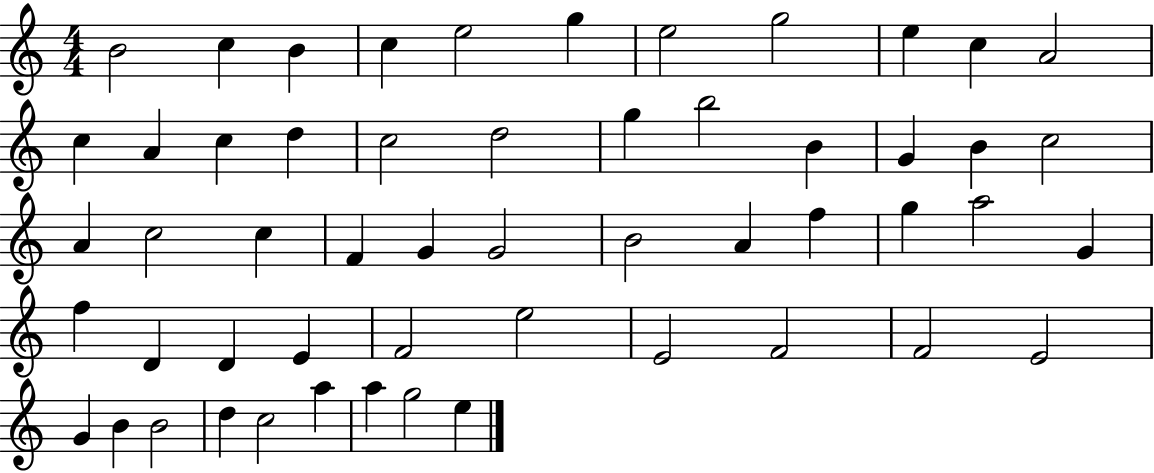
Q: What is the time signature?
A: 4/4